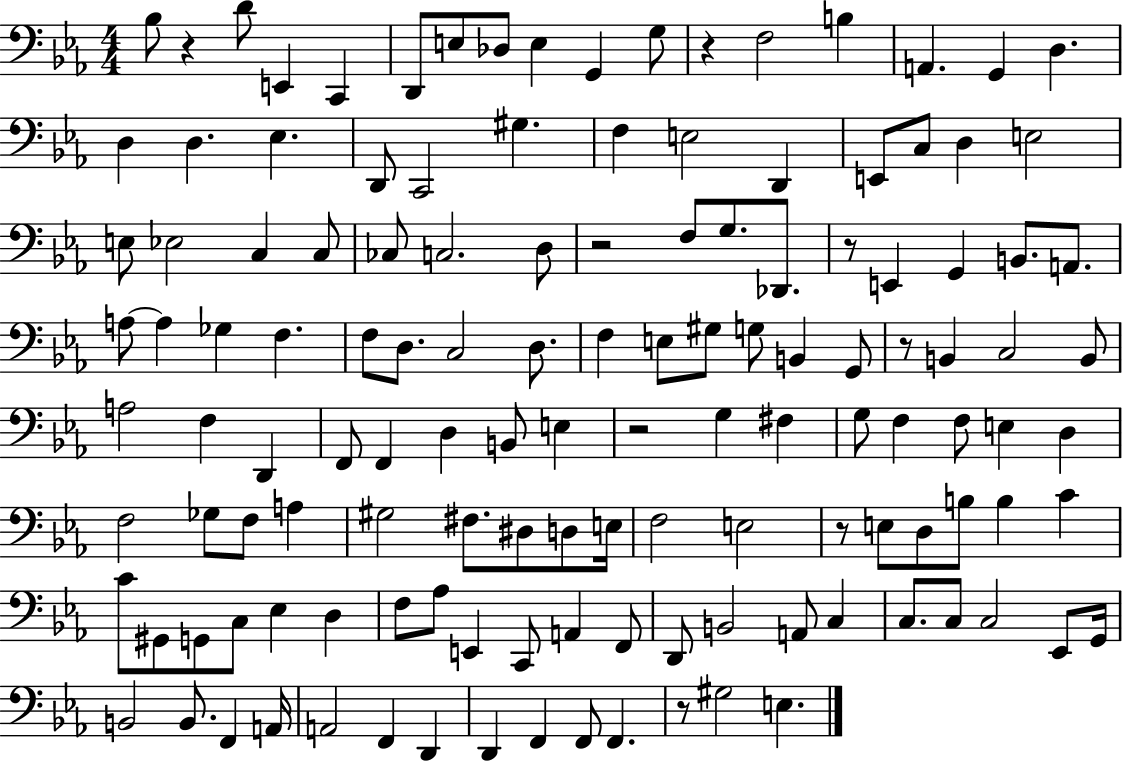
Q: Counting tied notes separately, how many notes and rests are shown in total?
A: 132